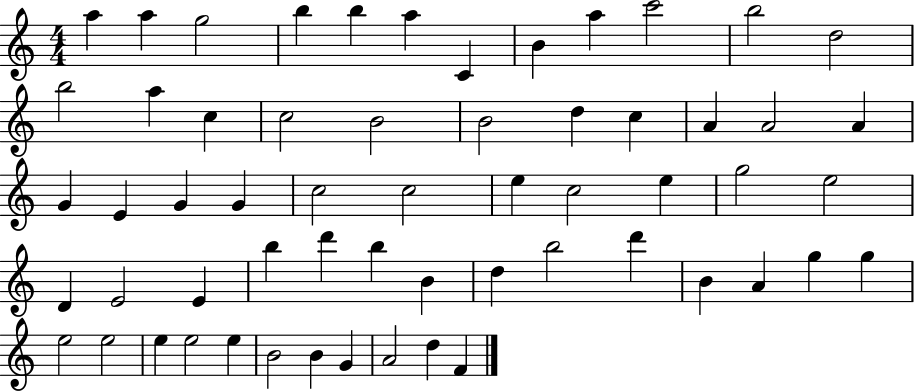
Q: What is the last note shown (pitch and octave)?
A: F4